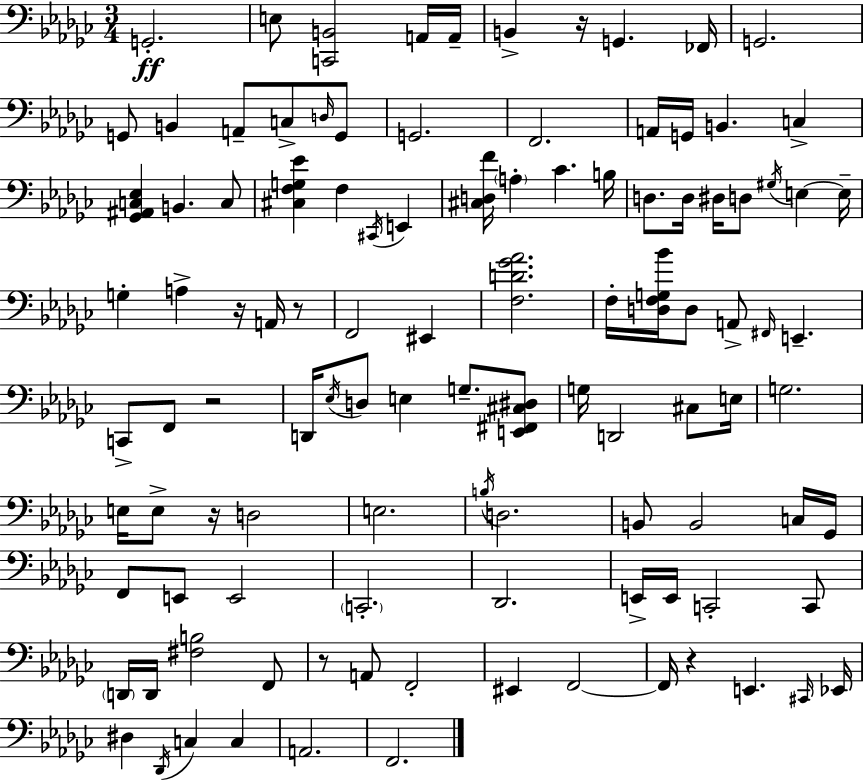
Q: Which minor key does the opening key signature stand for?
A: Eb minor